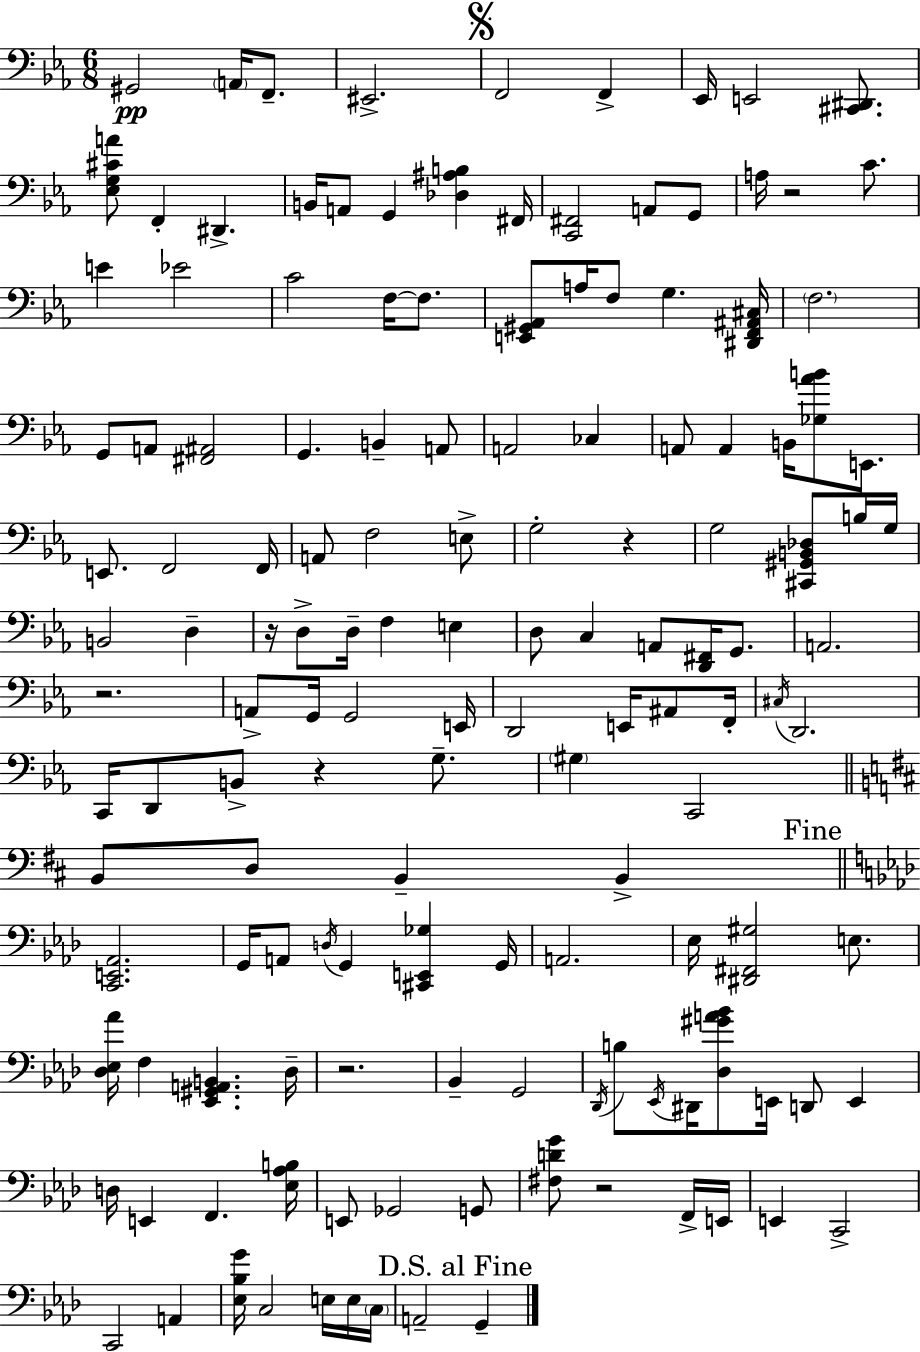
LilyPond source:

{
  \clef bass
  \numericTimeSignature
  \time 6/8
  \key ees \major
  gis,2\pp \parenthesize a,16 f,8.-- | eis,2.-> | \mark \markup { \musicglyph "scripts.segno" } f,2 f,4-> | ees,16 e,2 <cis, dis,>8. | \break <ees g cis' a'>8 f,4-. dis,4.-> | b,16 a,8 g,4 <des ais b>4 fis,16 | <c, fis,>2 a,8 g,8 | a16 r2 c'8. | \break e'4 ees'2 | c'2 f16~ f8. | <e, gis, aes,>8 a16 f8 g4. <dis, f, ais, cis>16 | \parenthesize f2. | \break g,8 a,8 <fis, ais,>2 | g,4. b,4-- a,8 | a,2 ces4 | a,8 a,4 b,16 <ges aes' b'>8 e,8. | \break e,8. f,2 f,16 | a,8 f2 e8-> | g2-. r4 | g2 <cis, gis, b, des>8 b16 g16 | \break b,2 d4-- | r16 d8-> d16-- f4 e4 | d8 c4 a,8 <d, fis,>16 g,8. | a,2. | \break r2. | a,8-> g,16 g,2 e,16 | d,2 e,16 ais,8 f,16-. | \acciaccatura { cis16 } d,2. | \break c,16 d,8 b,8-> r4 g8.-- | \parenthesize gis4 c,2 | \bar "||" \break \key d \major b,8 d8 b,4-- b,4-> | \once \override Score.RehearsalMark.break-visibility = #begin-of-line-invisible \once \override Score.RehearsalMark.self-alignment-X = #RIGHT \mark "Fine" \bar "||" \break \key f \minor <c, e, aes,>2. | g,16 a,8 \acciaccatura { d16 } g,4 <cis, e, ges>4 g,16 | a,2. | ees16 <dis, fis, gis>2 e8. | \break <des ees aes'>16 f4 <ees, gis, a, b,>4. des16-- | r2. | bes,4-- g,2 | \acciaccatura { des,16 } b8 \acciaccatura { ees,16 } dis,16 <des gis' a' bes'>8 e,16 d,8 e,4 | \break d16 e,4 f,4. <ees aes b>16 | e,8 ges,2 g,8 | <fis d' g'>8 r2 f,16-> e,16 | e,4 c,2-> | \break c,2 a,4 | <ees bes g'>16 c2 e16 e16 \parenthesize c16 | a,2-- g,4-- | \once \override Score.RehearsalMark.break-visibility = #begin-of-line-invisible \once \override Score.RehearsalMark.self-alignment-X = #RIGHT \mark "D.S. al Fine" \bar "|."
}